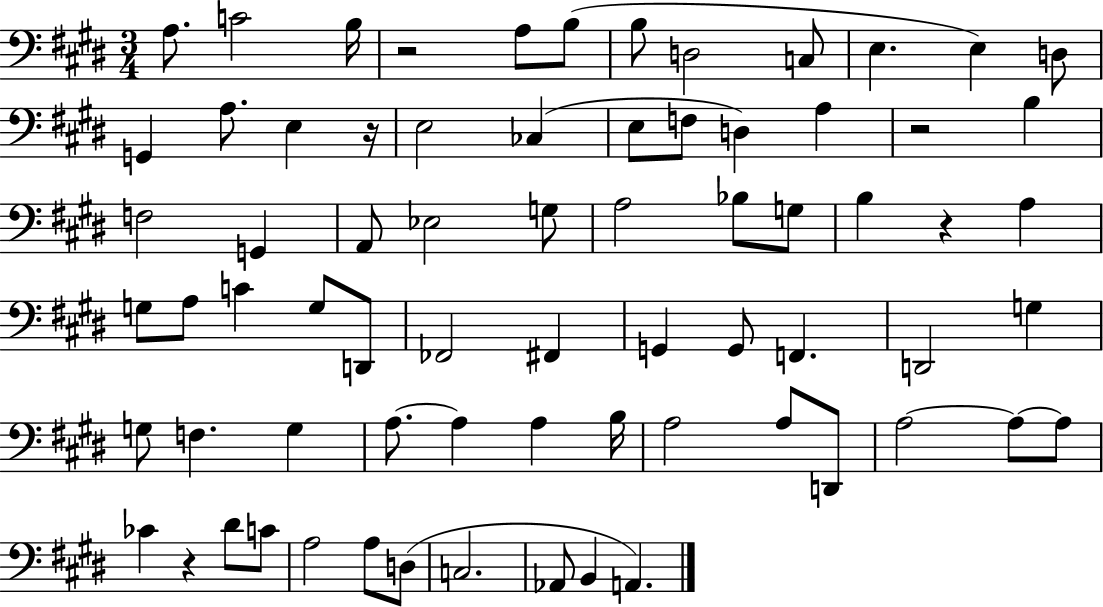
X:1
T:
M:3/4
L:1/8
K:E clef=bass
A,3/2 =C4 B,/2 | z4 A, (B, | B, =D,4 =C, | E,3 E,2) =D, |
=G,,2 A,3/2 E,2 z/2 | E,4 (_C,2 | E, =F, =D,2) A,2 | z4 B,2 |
=F,4 =G,,2 | A,, _E,4 =G, | A,4 _B, =G, | B,2 z2 A,2 |
=G, A, =C2 =G, =D,, | _F,,4 ^F,,2 | =G,,2 =G,, =F,,3 | =D,,4 =G,2 |
=G, =F,3 =G,2 | A,3/2- A,2 A,2 B,/2 | A,4 A, =D,, | A,4- A,- A, |
_C2 z2 D =C | A,4 A, (=D, | =C,6 | _A,, B,,2 =A,,3) |]